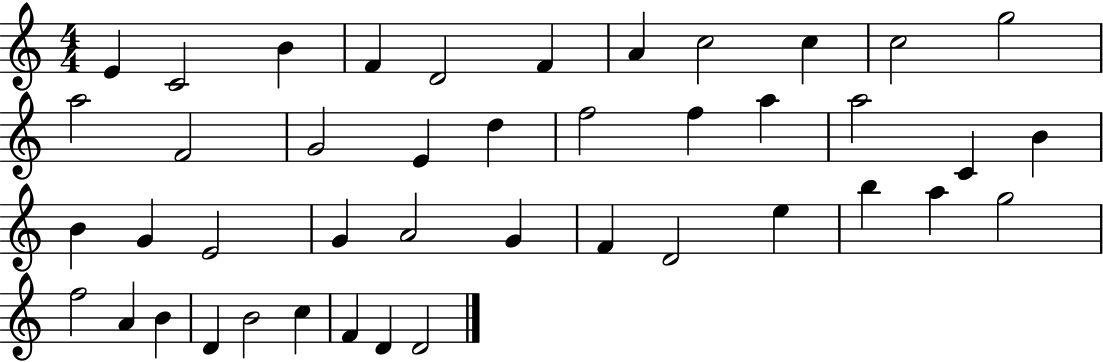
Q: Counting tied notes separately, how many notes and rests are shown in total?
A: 43